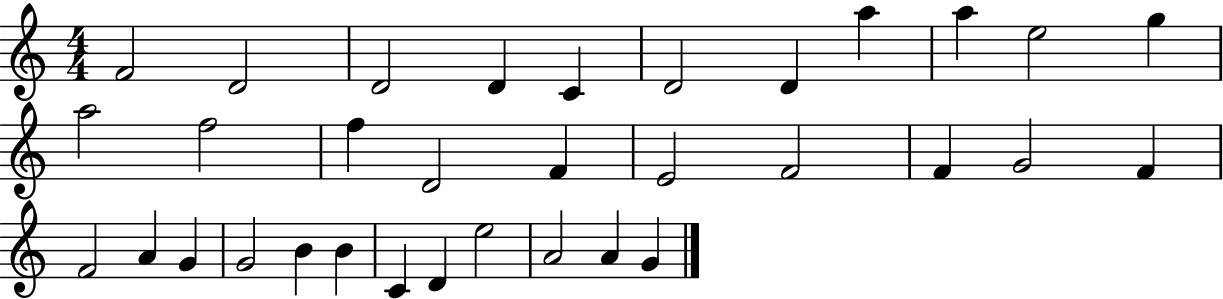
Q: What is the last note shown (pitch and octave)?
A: G4